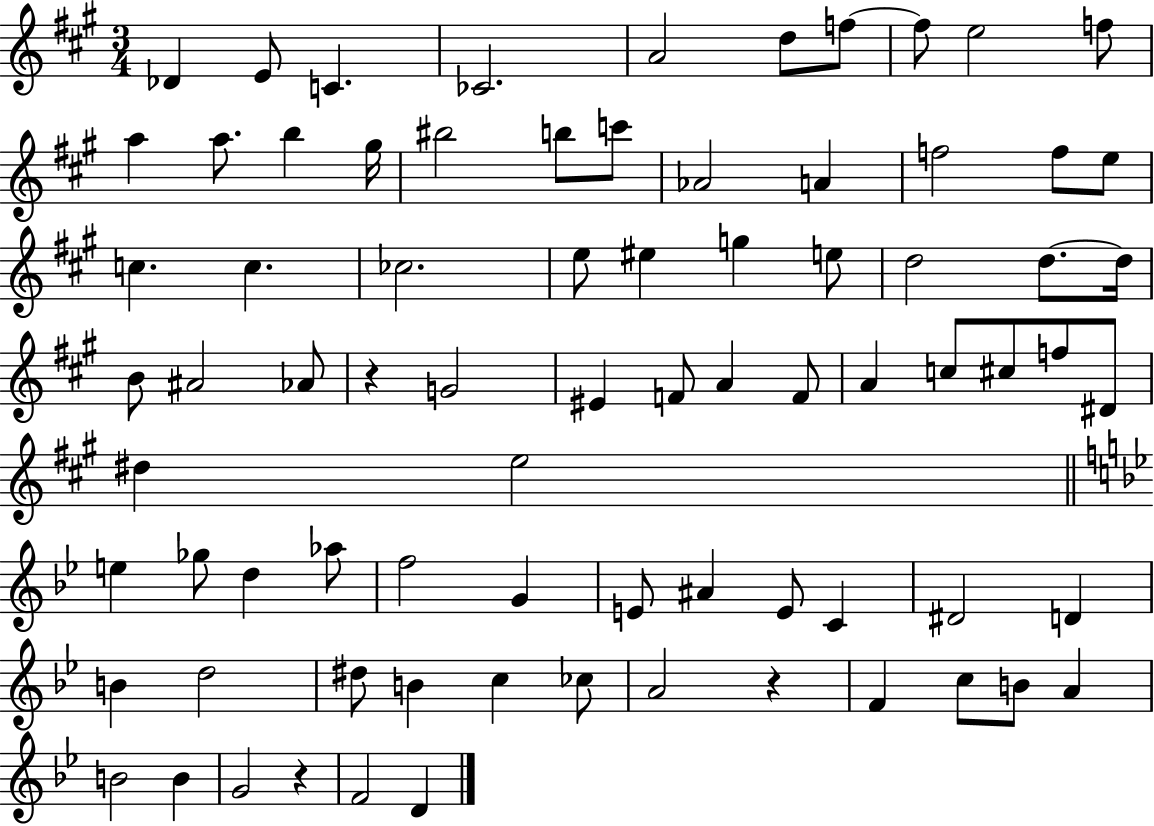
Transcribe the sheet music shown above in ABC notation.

X:1
T:
M:3/4
L:1/8
K:A
_D2 E =C3 | _C6 | A4 d =f- | =f e4 =f |
a2 a3/2 b2 g/2 | ^b4 =b =c' | _A4 =A2 | =f4 =f e |
=c3 =c3 | _c6 | e ^e2 =g2 =e | d4 d3/2- d/2 |
B ^A4 _A | z2 =G4 | ^E2 =F A2 =F | A2 =c ^c =f ^D |
^d2 e4 ||
K:Gm
=e2 _g d2 _a | f4 G2 | =E ^A2 =E C2 | ^D4 =D2 |
=B2 d4 | ^d =B2 c2 _c | A4 z2 | F2 c =B A2 |
=B4 =B2 | G4 z2 | F4 D2 |]